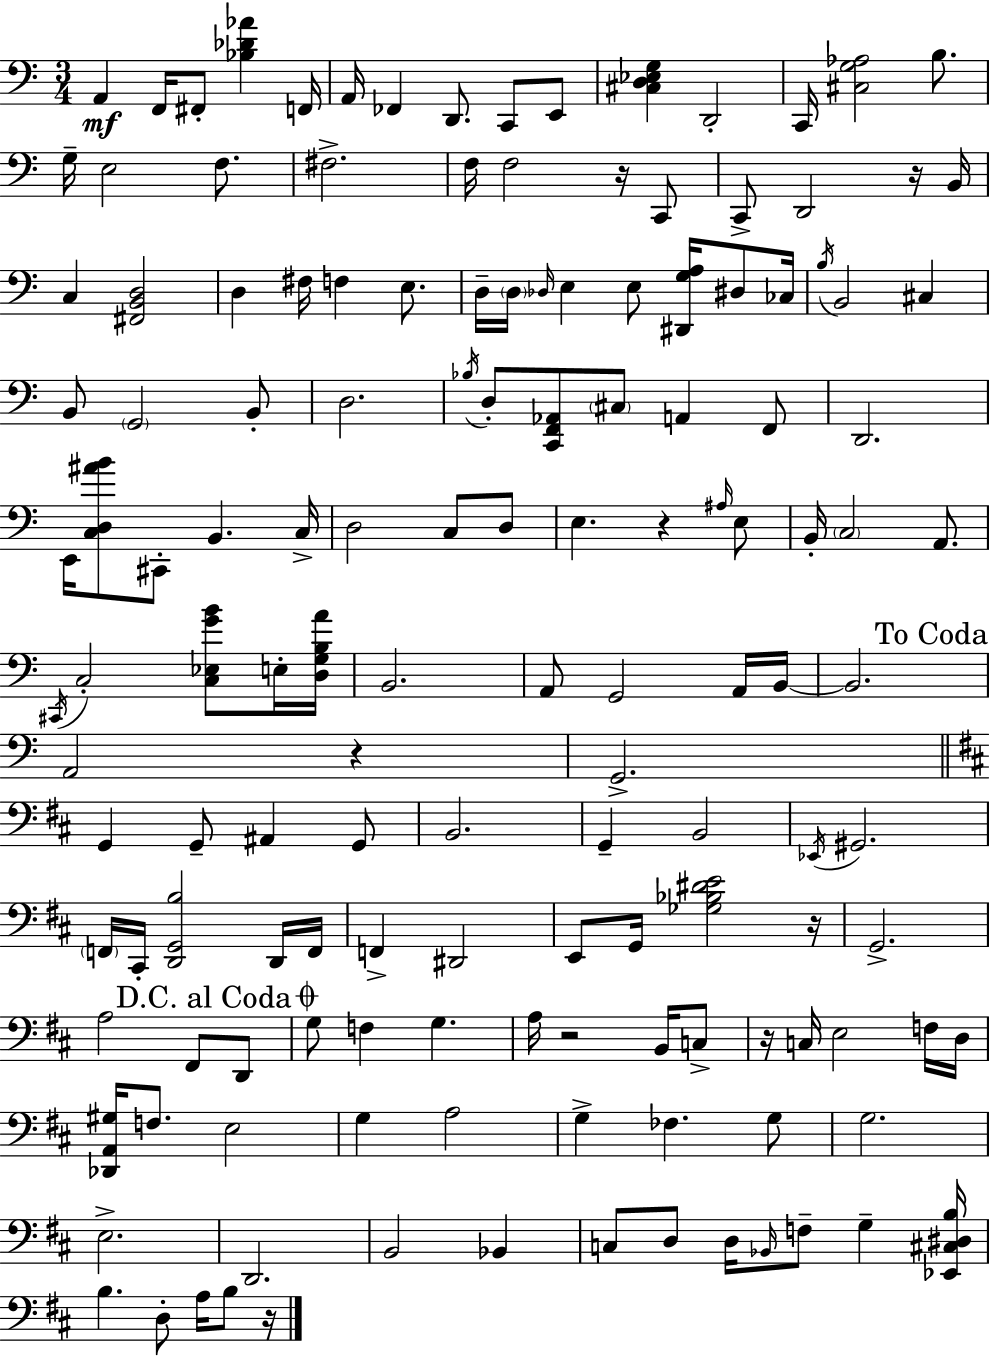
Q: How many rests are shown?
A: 8